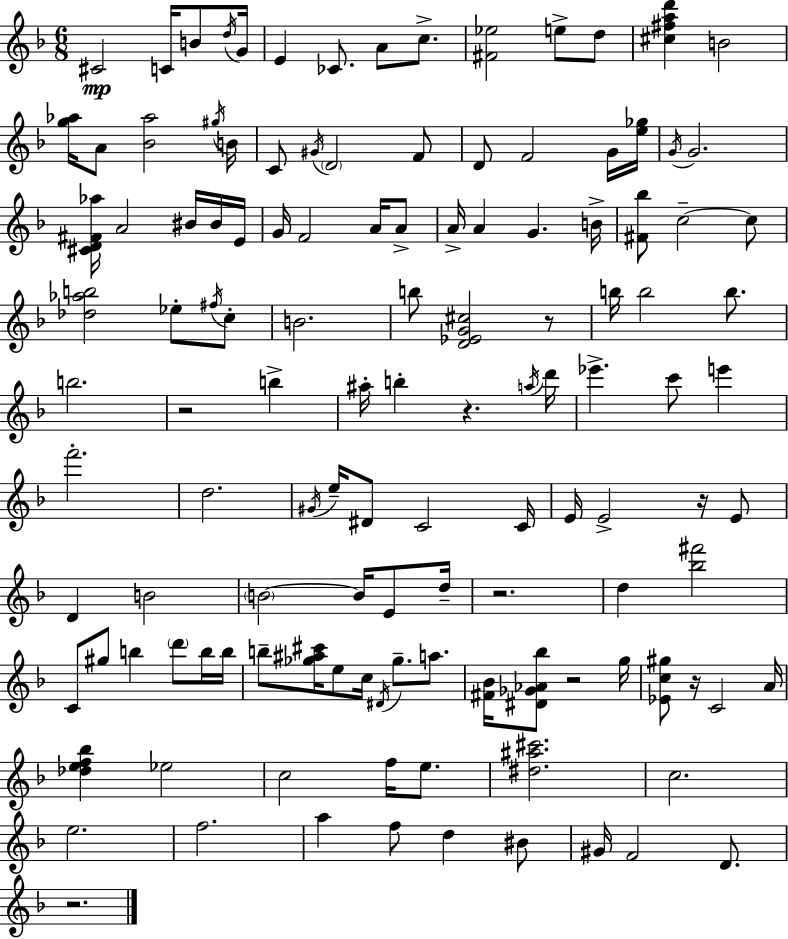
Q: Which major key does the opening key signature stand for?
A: F major